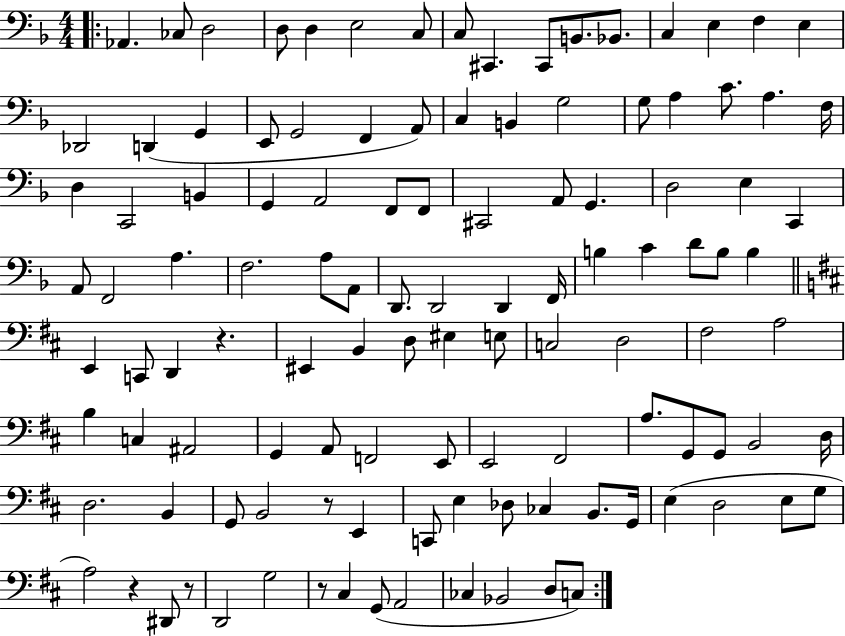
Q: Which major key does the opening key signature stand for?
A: F major